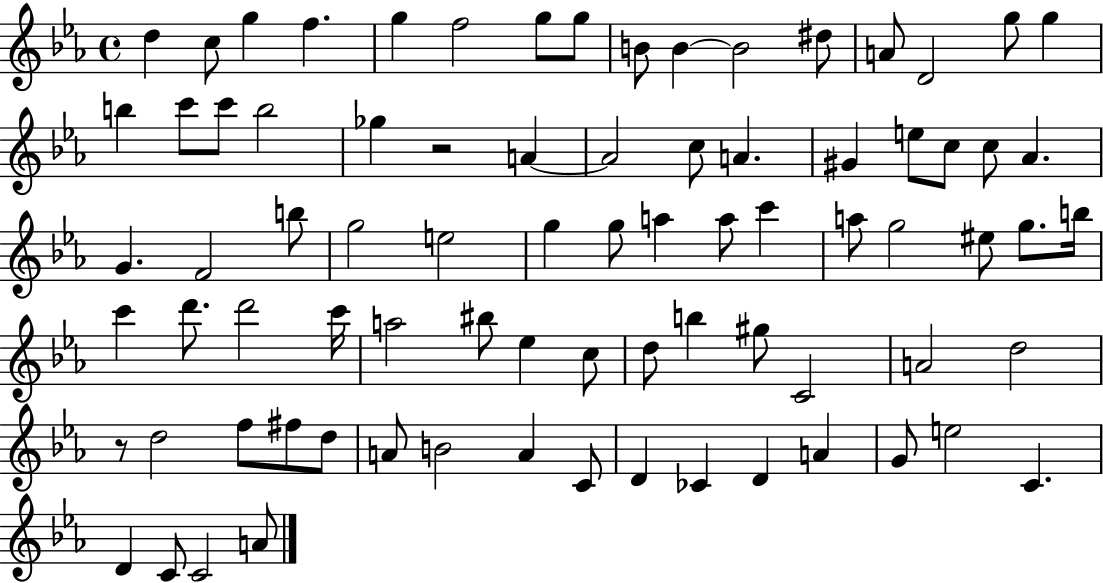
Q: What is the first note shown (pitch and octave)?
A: D5